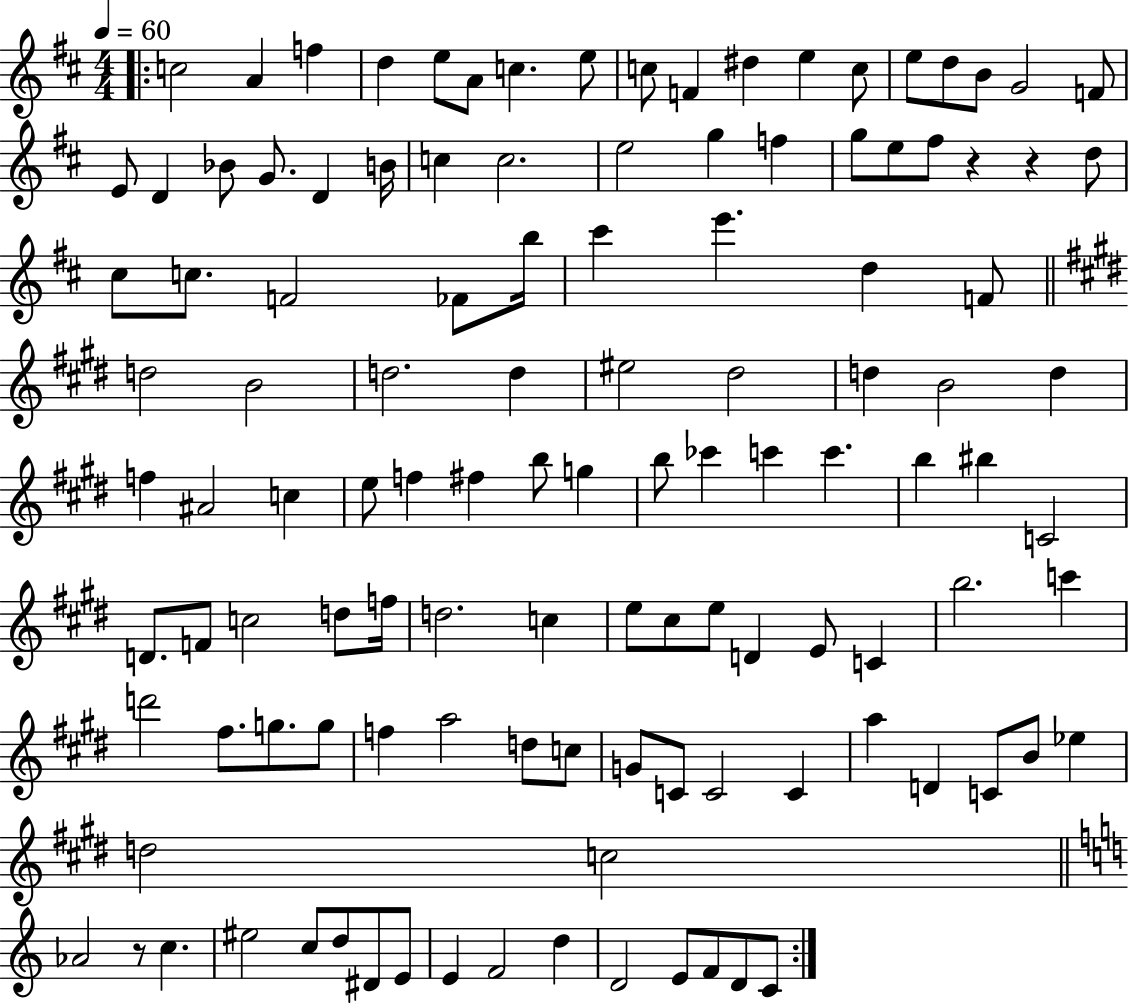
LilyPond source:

{
  \clef treble
  \numericTimeSignature
  \time 4/4
  \key d \major
  \tempo 4 = 60
  \repeat volta 2 { \bar ".|:" c''2 a'4 f''4 | d''4 e''8 a'8 c''4. e''8 | c''8 f'4 dis''4 e''4 c''8 | e''8 d''8 b'8 g'2 f'8 | \break e'8 d'4 bes'8 g'8. d'4 b'16 | c''4 c''2. | e''2 g''4 f''4 | g''8 e''8 fis''8 r4 r4 d''8 | \break cis''8 c''8. f'2 fes'8 b''16 | cis'''4 e'''4. d''4 f'8 | \bar "||" \break \key e \major d''2 b'2 | d''2. d''4 | eis''2 dis''2 | d''4 b'2 d''4 | \break f''4 ais'2 c''4 | e''8 f''4 fis''4 b''8 g''4 | b''8 ces'''4 c'''4 c'''4. | b''4 bis''4 c'2 | \break d'8. f'8 c''2 d''8 f''16 | d''2. c''4 | e''8 cis''8 e''8 d'4 e'8 c'4 | b''2. c'''4 | \break d'''2 fis''8. g''8. g''8 | f''4 a''2 d''8 c''8 | g'8 c'8 c'2 c'4 | a''4 d'4 c'8 b'8 ees''4 | \break d''2 c''2 | \bar "||" \break \key c \major aes'2 r8 c''4. | eis''2 c''8 d''8 dis'8 e'8 | e'4 f'2 d''4 | d'2 e'8 f'8 d'8 c'8 | \break }
}